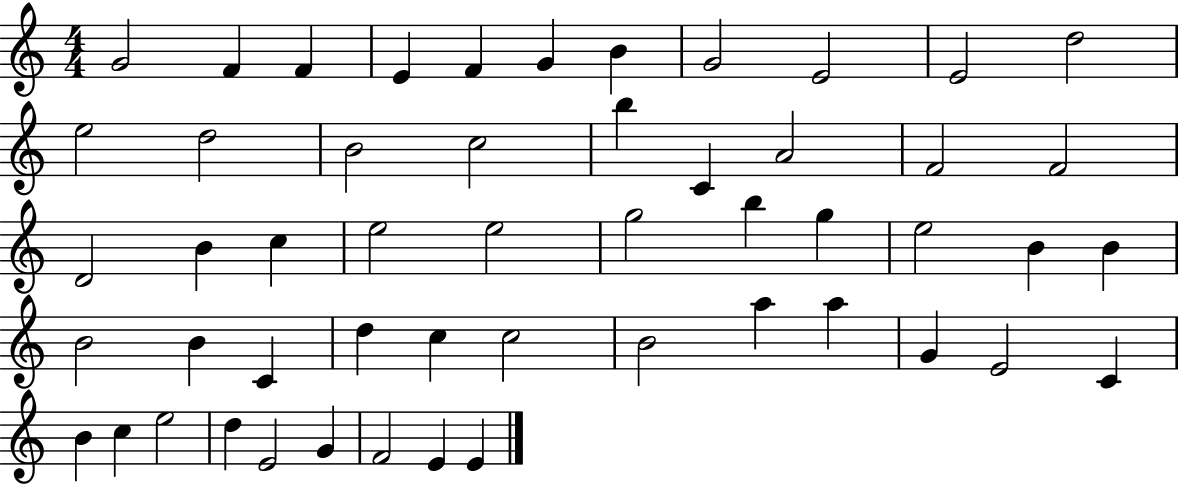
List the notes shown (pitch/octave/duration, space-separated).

G4/h F4/q F4/q E4/q F4/q G4/q B4/q G4/h E4/h E4/h D5/h E5/h D5/h B4/h C5/h B5/q C4/q A4/h F4/h F4/h D4/h B4/q C5/q E5/h E5/h G5/h B5/q G5/q E5/h B4/q B4/q B4/h B4/q C4/q D5/q C5/q C5/h B4/h A5/q A5/q G4/q E4/h C4/q B4/q C5/q E5/h D5/q E4/h G4/q F4/h E4/q E4/q